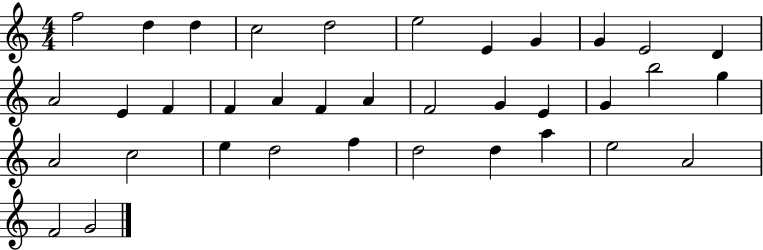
X:1
T:
M:4/4
L:1/8
K:C
f4 d2 d2 | c4 d4 | e4 E2 G2 | G2 E4 D2 |
A4 E2 F2 | F2 A2 F2 A2 | F4 G2 E2 | G2 b4 g2 |
A4 c4 | e2 d4 f2 | d4 d2 a2 | e4 A4 |
F4 G4 |]